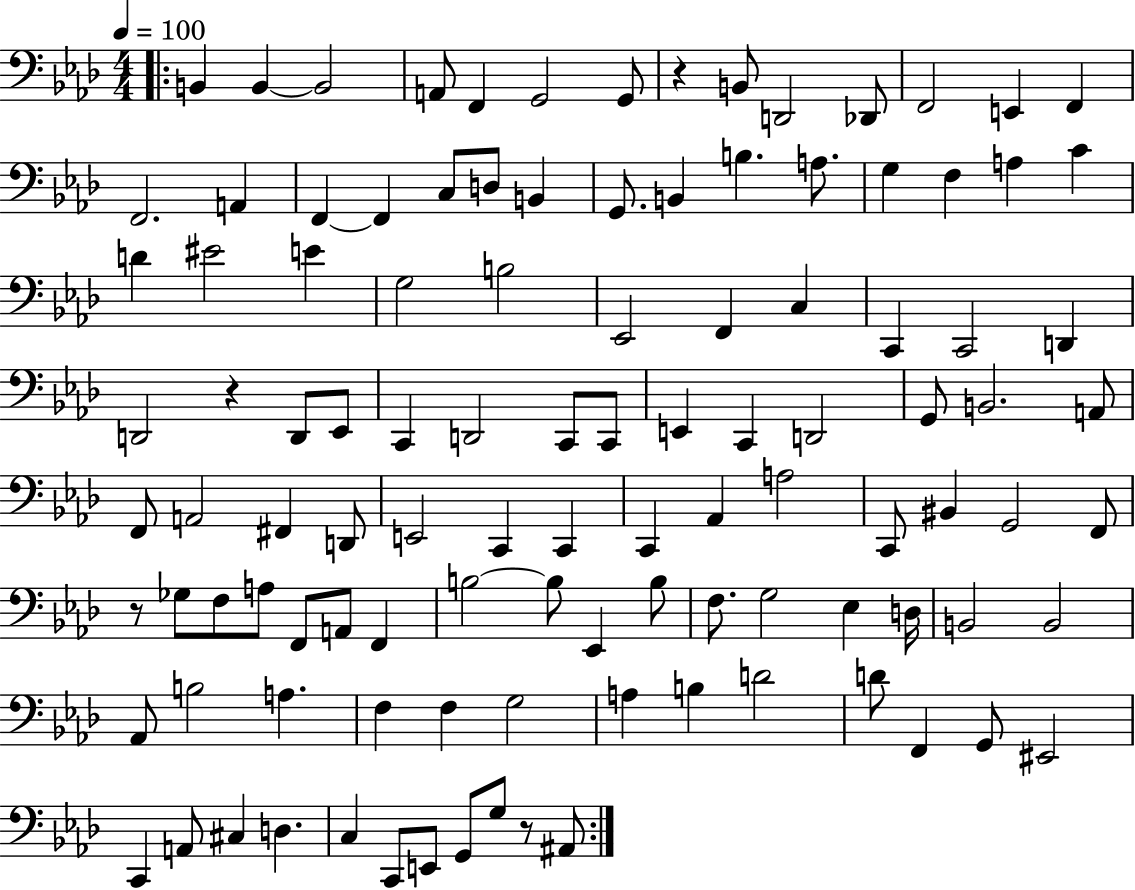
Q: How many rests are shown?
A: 4